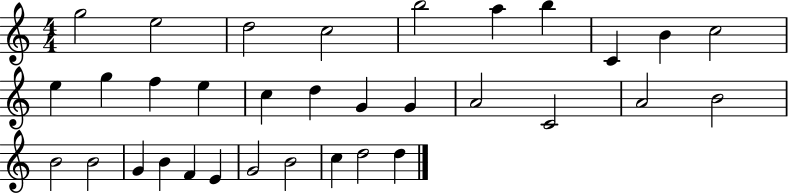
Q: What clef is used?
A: treble